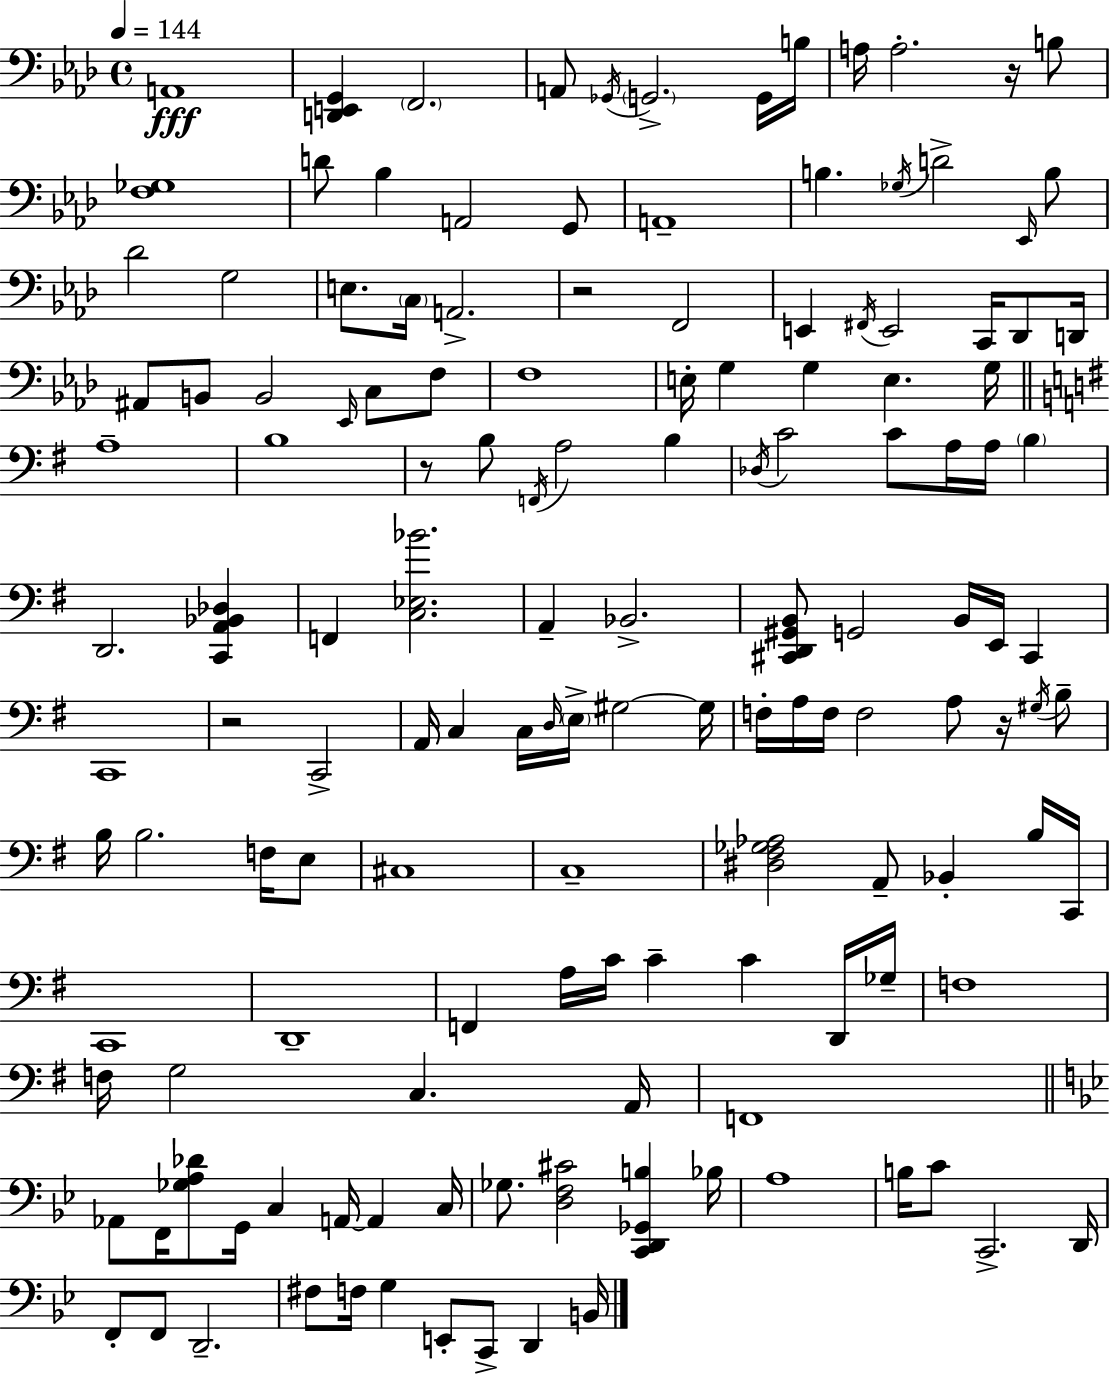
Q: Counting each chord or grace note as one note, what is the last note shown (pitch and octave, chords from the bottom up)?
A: B2